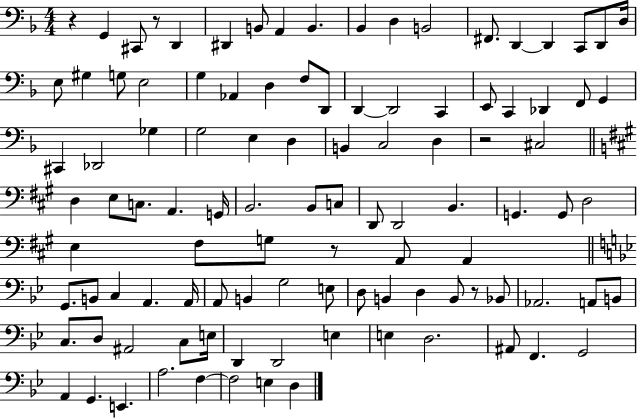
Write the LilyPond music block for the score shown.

{
  \clef bass
  \numericTimeSignature
  \time 4/4
  \key f \major
  r4 g,4 cis,8 r8 d,4 | dis,4 b,8 a,4 b,4. | bes,4 d4 b,2 | fis,8. d,4~ d,4 c,8 d,8 d16 | \break e8 gis4 g8 e2 | g4 aes,4 d4 f8 d,8 | d,4~ d,2 c,4 | e,8 c,4 des,4 f,8 g,4 | \break cis,4 des,2 ges4 | g2 e4 d4 | b,4 c2 d4 | r2 cis2 | \break \bar "||" \break \key a \major d4 e8 c8. a,4. g,16 | b,2. b,8 c8 | d,8 d,2 b,4. | g,4. g,8 d2 | \break e4 fis8 g8 r8 a,8 a,4 | \bar "||" \break \key g \minor g,8. b,8 c4 a,4. a,16 | a,8 b,4 g2 e8 | d8 b,4 d4 b,8 r8 bes,8 | aes,2. a,8 b,8 | \break c8. d8 ais,2 c8 e16 | d,4 d,2 e4 | e4 d2. | ais,8 f,4. g,2 | \break a,4 g,4. e,4. | a2. f4~ | f2 e4 d4 | \bar "|."
}